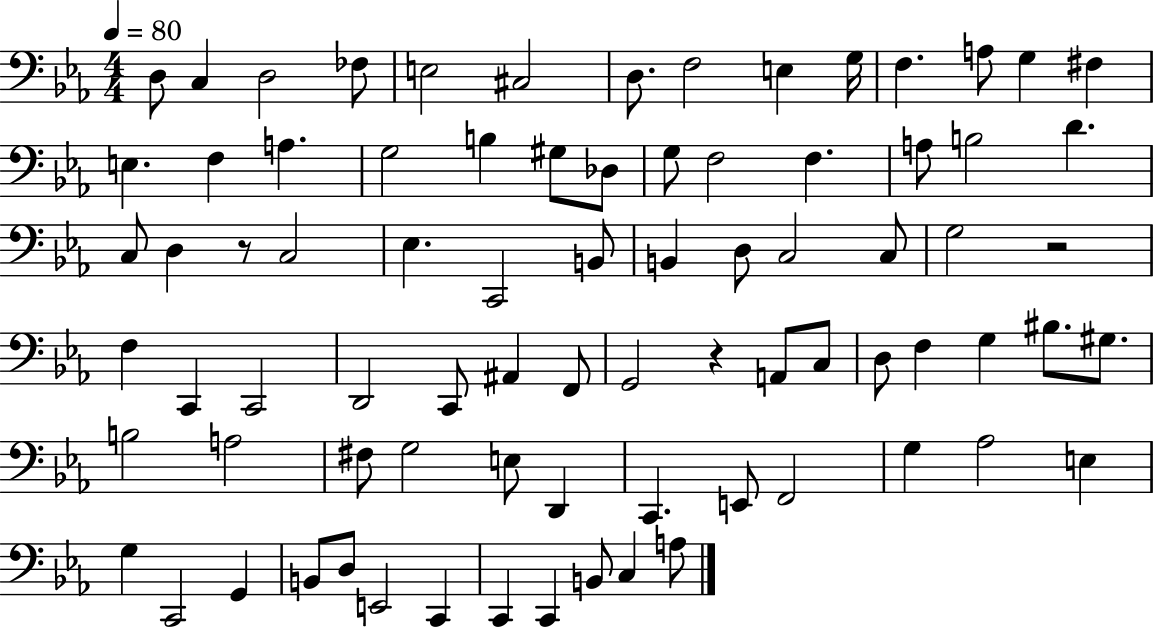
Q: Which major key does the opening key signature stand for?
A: Eb major